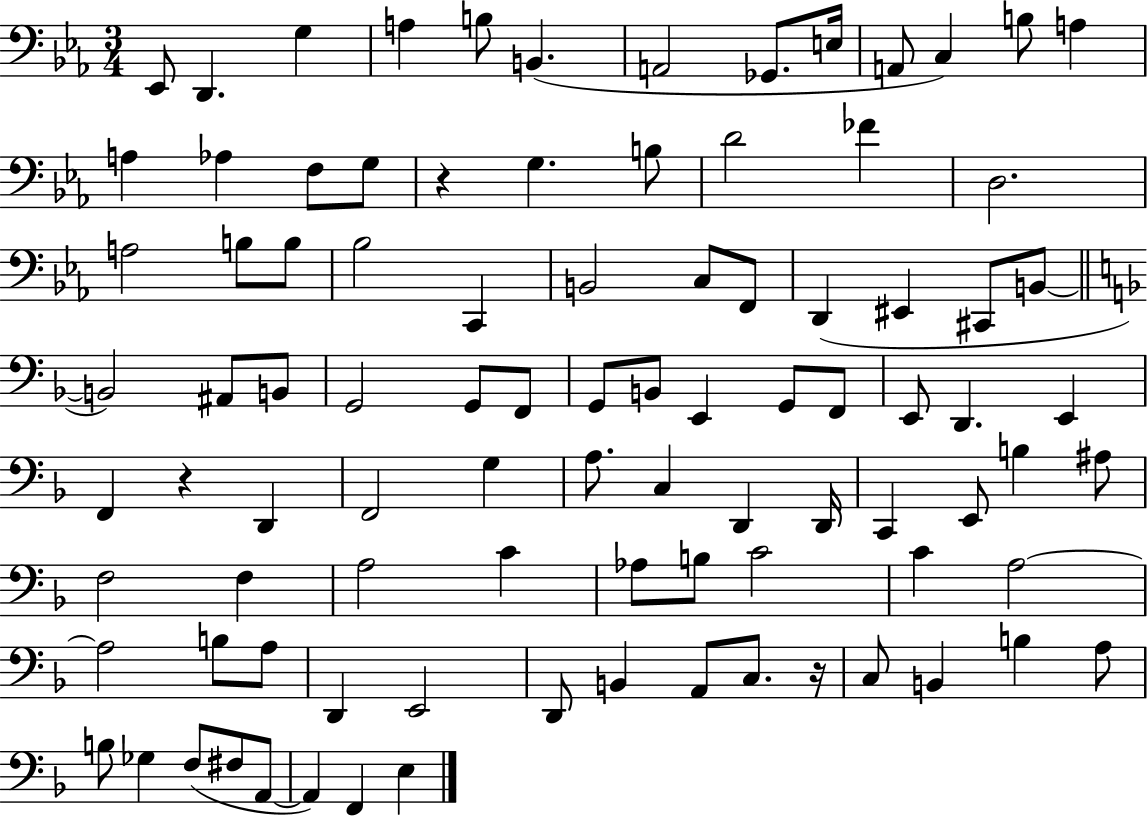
X:1
T:
M:3/4
L:1/8
K:Eb clef=bass
E,, D,,3 G,2 | =A,2 =B, (=B,,3 | =A,,4 _G,,3/2 =E,/2 | =A,, C,2) =B, =A,2 |
=A,2 _A,2 F, G, | z2 G,3 =B, | D4 _F2 | D,6 |
=A,4 =B, =B, | B,4 C,,2 | =B,,4 C, F,, | (D,,2 ^E,,2 ^C,, =B,,- ||
K:F clef=bass
=B,,4) ^A,, =B,, | G,,4 G,, F,, | G,, =B,, E,,2 G,, F,, | E,, D,,3 E,,2 |
F,,2 z2 D,,2 | F,,4 G,2 | A,3/2 C,2 D,,2 D,,/2 | C,,2 E,, =B,2 ^A, |
F,4 F,2 | A,4 C2 | _A, =B, C4 | C2 A,4- |
A,4 =B, A, | D,,2 E,,4 | D,, =B,,2 A,, C,3/2 z/2 | C, =B,,2 =B,2 A, |
=B, _G,2 (F, ^F, A,,- | A,,2) F,,2 E,2 |]